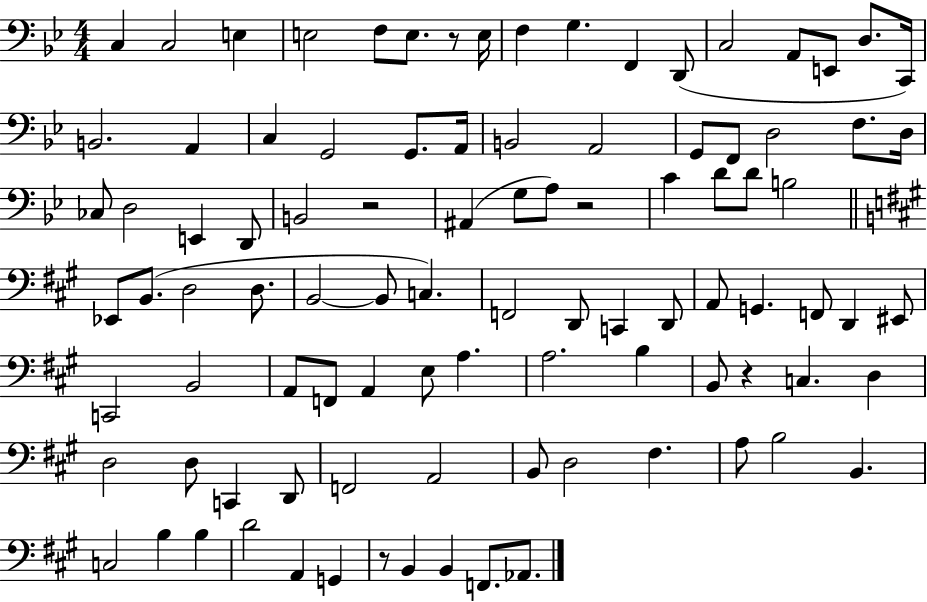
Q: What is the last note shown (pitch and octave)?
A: Ab2